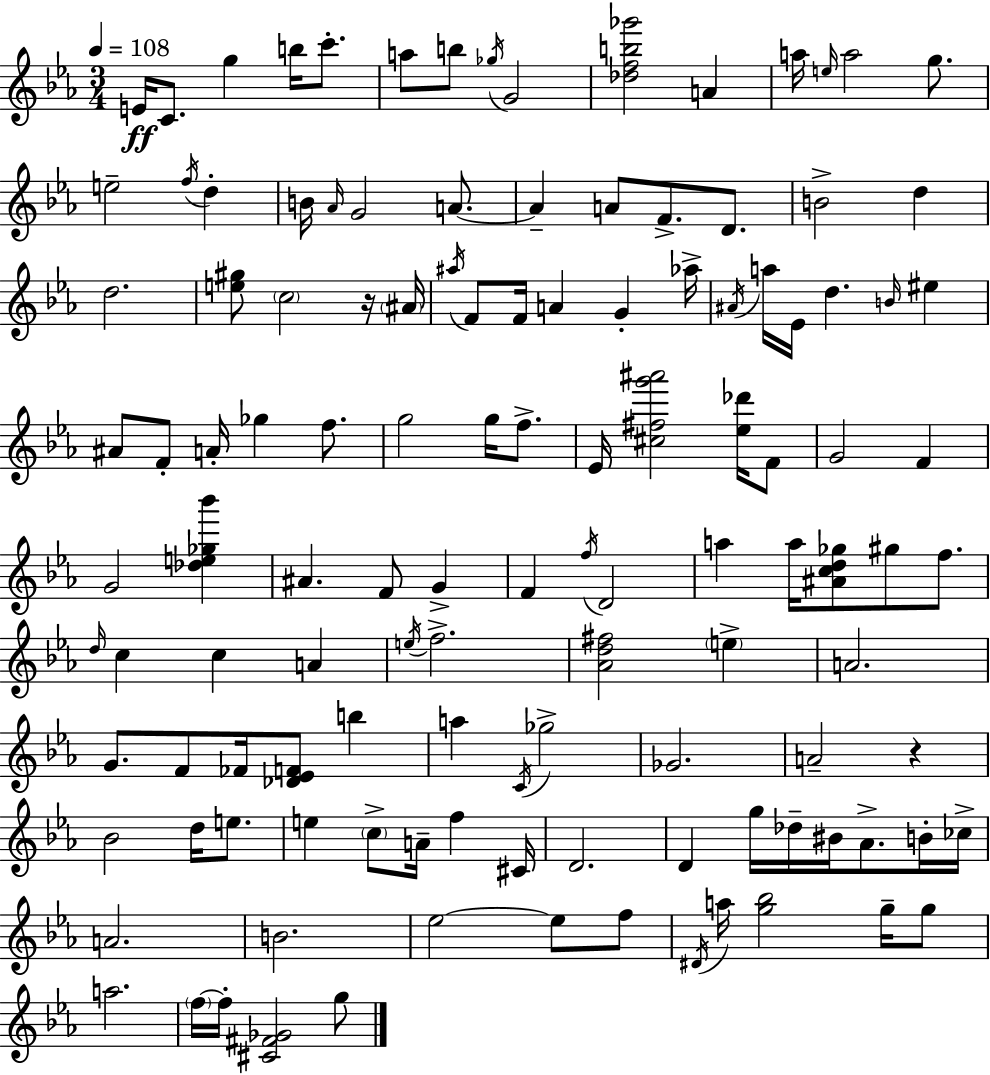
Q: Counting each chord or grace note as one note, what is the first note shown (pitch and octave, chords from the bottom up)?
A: E4